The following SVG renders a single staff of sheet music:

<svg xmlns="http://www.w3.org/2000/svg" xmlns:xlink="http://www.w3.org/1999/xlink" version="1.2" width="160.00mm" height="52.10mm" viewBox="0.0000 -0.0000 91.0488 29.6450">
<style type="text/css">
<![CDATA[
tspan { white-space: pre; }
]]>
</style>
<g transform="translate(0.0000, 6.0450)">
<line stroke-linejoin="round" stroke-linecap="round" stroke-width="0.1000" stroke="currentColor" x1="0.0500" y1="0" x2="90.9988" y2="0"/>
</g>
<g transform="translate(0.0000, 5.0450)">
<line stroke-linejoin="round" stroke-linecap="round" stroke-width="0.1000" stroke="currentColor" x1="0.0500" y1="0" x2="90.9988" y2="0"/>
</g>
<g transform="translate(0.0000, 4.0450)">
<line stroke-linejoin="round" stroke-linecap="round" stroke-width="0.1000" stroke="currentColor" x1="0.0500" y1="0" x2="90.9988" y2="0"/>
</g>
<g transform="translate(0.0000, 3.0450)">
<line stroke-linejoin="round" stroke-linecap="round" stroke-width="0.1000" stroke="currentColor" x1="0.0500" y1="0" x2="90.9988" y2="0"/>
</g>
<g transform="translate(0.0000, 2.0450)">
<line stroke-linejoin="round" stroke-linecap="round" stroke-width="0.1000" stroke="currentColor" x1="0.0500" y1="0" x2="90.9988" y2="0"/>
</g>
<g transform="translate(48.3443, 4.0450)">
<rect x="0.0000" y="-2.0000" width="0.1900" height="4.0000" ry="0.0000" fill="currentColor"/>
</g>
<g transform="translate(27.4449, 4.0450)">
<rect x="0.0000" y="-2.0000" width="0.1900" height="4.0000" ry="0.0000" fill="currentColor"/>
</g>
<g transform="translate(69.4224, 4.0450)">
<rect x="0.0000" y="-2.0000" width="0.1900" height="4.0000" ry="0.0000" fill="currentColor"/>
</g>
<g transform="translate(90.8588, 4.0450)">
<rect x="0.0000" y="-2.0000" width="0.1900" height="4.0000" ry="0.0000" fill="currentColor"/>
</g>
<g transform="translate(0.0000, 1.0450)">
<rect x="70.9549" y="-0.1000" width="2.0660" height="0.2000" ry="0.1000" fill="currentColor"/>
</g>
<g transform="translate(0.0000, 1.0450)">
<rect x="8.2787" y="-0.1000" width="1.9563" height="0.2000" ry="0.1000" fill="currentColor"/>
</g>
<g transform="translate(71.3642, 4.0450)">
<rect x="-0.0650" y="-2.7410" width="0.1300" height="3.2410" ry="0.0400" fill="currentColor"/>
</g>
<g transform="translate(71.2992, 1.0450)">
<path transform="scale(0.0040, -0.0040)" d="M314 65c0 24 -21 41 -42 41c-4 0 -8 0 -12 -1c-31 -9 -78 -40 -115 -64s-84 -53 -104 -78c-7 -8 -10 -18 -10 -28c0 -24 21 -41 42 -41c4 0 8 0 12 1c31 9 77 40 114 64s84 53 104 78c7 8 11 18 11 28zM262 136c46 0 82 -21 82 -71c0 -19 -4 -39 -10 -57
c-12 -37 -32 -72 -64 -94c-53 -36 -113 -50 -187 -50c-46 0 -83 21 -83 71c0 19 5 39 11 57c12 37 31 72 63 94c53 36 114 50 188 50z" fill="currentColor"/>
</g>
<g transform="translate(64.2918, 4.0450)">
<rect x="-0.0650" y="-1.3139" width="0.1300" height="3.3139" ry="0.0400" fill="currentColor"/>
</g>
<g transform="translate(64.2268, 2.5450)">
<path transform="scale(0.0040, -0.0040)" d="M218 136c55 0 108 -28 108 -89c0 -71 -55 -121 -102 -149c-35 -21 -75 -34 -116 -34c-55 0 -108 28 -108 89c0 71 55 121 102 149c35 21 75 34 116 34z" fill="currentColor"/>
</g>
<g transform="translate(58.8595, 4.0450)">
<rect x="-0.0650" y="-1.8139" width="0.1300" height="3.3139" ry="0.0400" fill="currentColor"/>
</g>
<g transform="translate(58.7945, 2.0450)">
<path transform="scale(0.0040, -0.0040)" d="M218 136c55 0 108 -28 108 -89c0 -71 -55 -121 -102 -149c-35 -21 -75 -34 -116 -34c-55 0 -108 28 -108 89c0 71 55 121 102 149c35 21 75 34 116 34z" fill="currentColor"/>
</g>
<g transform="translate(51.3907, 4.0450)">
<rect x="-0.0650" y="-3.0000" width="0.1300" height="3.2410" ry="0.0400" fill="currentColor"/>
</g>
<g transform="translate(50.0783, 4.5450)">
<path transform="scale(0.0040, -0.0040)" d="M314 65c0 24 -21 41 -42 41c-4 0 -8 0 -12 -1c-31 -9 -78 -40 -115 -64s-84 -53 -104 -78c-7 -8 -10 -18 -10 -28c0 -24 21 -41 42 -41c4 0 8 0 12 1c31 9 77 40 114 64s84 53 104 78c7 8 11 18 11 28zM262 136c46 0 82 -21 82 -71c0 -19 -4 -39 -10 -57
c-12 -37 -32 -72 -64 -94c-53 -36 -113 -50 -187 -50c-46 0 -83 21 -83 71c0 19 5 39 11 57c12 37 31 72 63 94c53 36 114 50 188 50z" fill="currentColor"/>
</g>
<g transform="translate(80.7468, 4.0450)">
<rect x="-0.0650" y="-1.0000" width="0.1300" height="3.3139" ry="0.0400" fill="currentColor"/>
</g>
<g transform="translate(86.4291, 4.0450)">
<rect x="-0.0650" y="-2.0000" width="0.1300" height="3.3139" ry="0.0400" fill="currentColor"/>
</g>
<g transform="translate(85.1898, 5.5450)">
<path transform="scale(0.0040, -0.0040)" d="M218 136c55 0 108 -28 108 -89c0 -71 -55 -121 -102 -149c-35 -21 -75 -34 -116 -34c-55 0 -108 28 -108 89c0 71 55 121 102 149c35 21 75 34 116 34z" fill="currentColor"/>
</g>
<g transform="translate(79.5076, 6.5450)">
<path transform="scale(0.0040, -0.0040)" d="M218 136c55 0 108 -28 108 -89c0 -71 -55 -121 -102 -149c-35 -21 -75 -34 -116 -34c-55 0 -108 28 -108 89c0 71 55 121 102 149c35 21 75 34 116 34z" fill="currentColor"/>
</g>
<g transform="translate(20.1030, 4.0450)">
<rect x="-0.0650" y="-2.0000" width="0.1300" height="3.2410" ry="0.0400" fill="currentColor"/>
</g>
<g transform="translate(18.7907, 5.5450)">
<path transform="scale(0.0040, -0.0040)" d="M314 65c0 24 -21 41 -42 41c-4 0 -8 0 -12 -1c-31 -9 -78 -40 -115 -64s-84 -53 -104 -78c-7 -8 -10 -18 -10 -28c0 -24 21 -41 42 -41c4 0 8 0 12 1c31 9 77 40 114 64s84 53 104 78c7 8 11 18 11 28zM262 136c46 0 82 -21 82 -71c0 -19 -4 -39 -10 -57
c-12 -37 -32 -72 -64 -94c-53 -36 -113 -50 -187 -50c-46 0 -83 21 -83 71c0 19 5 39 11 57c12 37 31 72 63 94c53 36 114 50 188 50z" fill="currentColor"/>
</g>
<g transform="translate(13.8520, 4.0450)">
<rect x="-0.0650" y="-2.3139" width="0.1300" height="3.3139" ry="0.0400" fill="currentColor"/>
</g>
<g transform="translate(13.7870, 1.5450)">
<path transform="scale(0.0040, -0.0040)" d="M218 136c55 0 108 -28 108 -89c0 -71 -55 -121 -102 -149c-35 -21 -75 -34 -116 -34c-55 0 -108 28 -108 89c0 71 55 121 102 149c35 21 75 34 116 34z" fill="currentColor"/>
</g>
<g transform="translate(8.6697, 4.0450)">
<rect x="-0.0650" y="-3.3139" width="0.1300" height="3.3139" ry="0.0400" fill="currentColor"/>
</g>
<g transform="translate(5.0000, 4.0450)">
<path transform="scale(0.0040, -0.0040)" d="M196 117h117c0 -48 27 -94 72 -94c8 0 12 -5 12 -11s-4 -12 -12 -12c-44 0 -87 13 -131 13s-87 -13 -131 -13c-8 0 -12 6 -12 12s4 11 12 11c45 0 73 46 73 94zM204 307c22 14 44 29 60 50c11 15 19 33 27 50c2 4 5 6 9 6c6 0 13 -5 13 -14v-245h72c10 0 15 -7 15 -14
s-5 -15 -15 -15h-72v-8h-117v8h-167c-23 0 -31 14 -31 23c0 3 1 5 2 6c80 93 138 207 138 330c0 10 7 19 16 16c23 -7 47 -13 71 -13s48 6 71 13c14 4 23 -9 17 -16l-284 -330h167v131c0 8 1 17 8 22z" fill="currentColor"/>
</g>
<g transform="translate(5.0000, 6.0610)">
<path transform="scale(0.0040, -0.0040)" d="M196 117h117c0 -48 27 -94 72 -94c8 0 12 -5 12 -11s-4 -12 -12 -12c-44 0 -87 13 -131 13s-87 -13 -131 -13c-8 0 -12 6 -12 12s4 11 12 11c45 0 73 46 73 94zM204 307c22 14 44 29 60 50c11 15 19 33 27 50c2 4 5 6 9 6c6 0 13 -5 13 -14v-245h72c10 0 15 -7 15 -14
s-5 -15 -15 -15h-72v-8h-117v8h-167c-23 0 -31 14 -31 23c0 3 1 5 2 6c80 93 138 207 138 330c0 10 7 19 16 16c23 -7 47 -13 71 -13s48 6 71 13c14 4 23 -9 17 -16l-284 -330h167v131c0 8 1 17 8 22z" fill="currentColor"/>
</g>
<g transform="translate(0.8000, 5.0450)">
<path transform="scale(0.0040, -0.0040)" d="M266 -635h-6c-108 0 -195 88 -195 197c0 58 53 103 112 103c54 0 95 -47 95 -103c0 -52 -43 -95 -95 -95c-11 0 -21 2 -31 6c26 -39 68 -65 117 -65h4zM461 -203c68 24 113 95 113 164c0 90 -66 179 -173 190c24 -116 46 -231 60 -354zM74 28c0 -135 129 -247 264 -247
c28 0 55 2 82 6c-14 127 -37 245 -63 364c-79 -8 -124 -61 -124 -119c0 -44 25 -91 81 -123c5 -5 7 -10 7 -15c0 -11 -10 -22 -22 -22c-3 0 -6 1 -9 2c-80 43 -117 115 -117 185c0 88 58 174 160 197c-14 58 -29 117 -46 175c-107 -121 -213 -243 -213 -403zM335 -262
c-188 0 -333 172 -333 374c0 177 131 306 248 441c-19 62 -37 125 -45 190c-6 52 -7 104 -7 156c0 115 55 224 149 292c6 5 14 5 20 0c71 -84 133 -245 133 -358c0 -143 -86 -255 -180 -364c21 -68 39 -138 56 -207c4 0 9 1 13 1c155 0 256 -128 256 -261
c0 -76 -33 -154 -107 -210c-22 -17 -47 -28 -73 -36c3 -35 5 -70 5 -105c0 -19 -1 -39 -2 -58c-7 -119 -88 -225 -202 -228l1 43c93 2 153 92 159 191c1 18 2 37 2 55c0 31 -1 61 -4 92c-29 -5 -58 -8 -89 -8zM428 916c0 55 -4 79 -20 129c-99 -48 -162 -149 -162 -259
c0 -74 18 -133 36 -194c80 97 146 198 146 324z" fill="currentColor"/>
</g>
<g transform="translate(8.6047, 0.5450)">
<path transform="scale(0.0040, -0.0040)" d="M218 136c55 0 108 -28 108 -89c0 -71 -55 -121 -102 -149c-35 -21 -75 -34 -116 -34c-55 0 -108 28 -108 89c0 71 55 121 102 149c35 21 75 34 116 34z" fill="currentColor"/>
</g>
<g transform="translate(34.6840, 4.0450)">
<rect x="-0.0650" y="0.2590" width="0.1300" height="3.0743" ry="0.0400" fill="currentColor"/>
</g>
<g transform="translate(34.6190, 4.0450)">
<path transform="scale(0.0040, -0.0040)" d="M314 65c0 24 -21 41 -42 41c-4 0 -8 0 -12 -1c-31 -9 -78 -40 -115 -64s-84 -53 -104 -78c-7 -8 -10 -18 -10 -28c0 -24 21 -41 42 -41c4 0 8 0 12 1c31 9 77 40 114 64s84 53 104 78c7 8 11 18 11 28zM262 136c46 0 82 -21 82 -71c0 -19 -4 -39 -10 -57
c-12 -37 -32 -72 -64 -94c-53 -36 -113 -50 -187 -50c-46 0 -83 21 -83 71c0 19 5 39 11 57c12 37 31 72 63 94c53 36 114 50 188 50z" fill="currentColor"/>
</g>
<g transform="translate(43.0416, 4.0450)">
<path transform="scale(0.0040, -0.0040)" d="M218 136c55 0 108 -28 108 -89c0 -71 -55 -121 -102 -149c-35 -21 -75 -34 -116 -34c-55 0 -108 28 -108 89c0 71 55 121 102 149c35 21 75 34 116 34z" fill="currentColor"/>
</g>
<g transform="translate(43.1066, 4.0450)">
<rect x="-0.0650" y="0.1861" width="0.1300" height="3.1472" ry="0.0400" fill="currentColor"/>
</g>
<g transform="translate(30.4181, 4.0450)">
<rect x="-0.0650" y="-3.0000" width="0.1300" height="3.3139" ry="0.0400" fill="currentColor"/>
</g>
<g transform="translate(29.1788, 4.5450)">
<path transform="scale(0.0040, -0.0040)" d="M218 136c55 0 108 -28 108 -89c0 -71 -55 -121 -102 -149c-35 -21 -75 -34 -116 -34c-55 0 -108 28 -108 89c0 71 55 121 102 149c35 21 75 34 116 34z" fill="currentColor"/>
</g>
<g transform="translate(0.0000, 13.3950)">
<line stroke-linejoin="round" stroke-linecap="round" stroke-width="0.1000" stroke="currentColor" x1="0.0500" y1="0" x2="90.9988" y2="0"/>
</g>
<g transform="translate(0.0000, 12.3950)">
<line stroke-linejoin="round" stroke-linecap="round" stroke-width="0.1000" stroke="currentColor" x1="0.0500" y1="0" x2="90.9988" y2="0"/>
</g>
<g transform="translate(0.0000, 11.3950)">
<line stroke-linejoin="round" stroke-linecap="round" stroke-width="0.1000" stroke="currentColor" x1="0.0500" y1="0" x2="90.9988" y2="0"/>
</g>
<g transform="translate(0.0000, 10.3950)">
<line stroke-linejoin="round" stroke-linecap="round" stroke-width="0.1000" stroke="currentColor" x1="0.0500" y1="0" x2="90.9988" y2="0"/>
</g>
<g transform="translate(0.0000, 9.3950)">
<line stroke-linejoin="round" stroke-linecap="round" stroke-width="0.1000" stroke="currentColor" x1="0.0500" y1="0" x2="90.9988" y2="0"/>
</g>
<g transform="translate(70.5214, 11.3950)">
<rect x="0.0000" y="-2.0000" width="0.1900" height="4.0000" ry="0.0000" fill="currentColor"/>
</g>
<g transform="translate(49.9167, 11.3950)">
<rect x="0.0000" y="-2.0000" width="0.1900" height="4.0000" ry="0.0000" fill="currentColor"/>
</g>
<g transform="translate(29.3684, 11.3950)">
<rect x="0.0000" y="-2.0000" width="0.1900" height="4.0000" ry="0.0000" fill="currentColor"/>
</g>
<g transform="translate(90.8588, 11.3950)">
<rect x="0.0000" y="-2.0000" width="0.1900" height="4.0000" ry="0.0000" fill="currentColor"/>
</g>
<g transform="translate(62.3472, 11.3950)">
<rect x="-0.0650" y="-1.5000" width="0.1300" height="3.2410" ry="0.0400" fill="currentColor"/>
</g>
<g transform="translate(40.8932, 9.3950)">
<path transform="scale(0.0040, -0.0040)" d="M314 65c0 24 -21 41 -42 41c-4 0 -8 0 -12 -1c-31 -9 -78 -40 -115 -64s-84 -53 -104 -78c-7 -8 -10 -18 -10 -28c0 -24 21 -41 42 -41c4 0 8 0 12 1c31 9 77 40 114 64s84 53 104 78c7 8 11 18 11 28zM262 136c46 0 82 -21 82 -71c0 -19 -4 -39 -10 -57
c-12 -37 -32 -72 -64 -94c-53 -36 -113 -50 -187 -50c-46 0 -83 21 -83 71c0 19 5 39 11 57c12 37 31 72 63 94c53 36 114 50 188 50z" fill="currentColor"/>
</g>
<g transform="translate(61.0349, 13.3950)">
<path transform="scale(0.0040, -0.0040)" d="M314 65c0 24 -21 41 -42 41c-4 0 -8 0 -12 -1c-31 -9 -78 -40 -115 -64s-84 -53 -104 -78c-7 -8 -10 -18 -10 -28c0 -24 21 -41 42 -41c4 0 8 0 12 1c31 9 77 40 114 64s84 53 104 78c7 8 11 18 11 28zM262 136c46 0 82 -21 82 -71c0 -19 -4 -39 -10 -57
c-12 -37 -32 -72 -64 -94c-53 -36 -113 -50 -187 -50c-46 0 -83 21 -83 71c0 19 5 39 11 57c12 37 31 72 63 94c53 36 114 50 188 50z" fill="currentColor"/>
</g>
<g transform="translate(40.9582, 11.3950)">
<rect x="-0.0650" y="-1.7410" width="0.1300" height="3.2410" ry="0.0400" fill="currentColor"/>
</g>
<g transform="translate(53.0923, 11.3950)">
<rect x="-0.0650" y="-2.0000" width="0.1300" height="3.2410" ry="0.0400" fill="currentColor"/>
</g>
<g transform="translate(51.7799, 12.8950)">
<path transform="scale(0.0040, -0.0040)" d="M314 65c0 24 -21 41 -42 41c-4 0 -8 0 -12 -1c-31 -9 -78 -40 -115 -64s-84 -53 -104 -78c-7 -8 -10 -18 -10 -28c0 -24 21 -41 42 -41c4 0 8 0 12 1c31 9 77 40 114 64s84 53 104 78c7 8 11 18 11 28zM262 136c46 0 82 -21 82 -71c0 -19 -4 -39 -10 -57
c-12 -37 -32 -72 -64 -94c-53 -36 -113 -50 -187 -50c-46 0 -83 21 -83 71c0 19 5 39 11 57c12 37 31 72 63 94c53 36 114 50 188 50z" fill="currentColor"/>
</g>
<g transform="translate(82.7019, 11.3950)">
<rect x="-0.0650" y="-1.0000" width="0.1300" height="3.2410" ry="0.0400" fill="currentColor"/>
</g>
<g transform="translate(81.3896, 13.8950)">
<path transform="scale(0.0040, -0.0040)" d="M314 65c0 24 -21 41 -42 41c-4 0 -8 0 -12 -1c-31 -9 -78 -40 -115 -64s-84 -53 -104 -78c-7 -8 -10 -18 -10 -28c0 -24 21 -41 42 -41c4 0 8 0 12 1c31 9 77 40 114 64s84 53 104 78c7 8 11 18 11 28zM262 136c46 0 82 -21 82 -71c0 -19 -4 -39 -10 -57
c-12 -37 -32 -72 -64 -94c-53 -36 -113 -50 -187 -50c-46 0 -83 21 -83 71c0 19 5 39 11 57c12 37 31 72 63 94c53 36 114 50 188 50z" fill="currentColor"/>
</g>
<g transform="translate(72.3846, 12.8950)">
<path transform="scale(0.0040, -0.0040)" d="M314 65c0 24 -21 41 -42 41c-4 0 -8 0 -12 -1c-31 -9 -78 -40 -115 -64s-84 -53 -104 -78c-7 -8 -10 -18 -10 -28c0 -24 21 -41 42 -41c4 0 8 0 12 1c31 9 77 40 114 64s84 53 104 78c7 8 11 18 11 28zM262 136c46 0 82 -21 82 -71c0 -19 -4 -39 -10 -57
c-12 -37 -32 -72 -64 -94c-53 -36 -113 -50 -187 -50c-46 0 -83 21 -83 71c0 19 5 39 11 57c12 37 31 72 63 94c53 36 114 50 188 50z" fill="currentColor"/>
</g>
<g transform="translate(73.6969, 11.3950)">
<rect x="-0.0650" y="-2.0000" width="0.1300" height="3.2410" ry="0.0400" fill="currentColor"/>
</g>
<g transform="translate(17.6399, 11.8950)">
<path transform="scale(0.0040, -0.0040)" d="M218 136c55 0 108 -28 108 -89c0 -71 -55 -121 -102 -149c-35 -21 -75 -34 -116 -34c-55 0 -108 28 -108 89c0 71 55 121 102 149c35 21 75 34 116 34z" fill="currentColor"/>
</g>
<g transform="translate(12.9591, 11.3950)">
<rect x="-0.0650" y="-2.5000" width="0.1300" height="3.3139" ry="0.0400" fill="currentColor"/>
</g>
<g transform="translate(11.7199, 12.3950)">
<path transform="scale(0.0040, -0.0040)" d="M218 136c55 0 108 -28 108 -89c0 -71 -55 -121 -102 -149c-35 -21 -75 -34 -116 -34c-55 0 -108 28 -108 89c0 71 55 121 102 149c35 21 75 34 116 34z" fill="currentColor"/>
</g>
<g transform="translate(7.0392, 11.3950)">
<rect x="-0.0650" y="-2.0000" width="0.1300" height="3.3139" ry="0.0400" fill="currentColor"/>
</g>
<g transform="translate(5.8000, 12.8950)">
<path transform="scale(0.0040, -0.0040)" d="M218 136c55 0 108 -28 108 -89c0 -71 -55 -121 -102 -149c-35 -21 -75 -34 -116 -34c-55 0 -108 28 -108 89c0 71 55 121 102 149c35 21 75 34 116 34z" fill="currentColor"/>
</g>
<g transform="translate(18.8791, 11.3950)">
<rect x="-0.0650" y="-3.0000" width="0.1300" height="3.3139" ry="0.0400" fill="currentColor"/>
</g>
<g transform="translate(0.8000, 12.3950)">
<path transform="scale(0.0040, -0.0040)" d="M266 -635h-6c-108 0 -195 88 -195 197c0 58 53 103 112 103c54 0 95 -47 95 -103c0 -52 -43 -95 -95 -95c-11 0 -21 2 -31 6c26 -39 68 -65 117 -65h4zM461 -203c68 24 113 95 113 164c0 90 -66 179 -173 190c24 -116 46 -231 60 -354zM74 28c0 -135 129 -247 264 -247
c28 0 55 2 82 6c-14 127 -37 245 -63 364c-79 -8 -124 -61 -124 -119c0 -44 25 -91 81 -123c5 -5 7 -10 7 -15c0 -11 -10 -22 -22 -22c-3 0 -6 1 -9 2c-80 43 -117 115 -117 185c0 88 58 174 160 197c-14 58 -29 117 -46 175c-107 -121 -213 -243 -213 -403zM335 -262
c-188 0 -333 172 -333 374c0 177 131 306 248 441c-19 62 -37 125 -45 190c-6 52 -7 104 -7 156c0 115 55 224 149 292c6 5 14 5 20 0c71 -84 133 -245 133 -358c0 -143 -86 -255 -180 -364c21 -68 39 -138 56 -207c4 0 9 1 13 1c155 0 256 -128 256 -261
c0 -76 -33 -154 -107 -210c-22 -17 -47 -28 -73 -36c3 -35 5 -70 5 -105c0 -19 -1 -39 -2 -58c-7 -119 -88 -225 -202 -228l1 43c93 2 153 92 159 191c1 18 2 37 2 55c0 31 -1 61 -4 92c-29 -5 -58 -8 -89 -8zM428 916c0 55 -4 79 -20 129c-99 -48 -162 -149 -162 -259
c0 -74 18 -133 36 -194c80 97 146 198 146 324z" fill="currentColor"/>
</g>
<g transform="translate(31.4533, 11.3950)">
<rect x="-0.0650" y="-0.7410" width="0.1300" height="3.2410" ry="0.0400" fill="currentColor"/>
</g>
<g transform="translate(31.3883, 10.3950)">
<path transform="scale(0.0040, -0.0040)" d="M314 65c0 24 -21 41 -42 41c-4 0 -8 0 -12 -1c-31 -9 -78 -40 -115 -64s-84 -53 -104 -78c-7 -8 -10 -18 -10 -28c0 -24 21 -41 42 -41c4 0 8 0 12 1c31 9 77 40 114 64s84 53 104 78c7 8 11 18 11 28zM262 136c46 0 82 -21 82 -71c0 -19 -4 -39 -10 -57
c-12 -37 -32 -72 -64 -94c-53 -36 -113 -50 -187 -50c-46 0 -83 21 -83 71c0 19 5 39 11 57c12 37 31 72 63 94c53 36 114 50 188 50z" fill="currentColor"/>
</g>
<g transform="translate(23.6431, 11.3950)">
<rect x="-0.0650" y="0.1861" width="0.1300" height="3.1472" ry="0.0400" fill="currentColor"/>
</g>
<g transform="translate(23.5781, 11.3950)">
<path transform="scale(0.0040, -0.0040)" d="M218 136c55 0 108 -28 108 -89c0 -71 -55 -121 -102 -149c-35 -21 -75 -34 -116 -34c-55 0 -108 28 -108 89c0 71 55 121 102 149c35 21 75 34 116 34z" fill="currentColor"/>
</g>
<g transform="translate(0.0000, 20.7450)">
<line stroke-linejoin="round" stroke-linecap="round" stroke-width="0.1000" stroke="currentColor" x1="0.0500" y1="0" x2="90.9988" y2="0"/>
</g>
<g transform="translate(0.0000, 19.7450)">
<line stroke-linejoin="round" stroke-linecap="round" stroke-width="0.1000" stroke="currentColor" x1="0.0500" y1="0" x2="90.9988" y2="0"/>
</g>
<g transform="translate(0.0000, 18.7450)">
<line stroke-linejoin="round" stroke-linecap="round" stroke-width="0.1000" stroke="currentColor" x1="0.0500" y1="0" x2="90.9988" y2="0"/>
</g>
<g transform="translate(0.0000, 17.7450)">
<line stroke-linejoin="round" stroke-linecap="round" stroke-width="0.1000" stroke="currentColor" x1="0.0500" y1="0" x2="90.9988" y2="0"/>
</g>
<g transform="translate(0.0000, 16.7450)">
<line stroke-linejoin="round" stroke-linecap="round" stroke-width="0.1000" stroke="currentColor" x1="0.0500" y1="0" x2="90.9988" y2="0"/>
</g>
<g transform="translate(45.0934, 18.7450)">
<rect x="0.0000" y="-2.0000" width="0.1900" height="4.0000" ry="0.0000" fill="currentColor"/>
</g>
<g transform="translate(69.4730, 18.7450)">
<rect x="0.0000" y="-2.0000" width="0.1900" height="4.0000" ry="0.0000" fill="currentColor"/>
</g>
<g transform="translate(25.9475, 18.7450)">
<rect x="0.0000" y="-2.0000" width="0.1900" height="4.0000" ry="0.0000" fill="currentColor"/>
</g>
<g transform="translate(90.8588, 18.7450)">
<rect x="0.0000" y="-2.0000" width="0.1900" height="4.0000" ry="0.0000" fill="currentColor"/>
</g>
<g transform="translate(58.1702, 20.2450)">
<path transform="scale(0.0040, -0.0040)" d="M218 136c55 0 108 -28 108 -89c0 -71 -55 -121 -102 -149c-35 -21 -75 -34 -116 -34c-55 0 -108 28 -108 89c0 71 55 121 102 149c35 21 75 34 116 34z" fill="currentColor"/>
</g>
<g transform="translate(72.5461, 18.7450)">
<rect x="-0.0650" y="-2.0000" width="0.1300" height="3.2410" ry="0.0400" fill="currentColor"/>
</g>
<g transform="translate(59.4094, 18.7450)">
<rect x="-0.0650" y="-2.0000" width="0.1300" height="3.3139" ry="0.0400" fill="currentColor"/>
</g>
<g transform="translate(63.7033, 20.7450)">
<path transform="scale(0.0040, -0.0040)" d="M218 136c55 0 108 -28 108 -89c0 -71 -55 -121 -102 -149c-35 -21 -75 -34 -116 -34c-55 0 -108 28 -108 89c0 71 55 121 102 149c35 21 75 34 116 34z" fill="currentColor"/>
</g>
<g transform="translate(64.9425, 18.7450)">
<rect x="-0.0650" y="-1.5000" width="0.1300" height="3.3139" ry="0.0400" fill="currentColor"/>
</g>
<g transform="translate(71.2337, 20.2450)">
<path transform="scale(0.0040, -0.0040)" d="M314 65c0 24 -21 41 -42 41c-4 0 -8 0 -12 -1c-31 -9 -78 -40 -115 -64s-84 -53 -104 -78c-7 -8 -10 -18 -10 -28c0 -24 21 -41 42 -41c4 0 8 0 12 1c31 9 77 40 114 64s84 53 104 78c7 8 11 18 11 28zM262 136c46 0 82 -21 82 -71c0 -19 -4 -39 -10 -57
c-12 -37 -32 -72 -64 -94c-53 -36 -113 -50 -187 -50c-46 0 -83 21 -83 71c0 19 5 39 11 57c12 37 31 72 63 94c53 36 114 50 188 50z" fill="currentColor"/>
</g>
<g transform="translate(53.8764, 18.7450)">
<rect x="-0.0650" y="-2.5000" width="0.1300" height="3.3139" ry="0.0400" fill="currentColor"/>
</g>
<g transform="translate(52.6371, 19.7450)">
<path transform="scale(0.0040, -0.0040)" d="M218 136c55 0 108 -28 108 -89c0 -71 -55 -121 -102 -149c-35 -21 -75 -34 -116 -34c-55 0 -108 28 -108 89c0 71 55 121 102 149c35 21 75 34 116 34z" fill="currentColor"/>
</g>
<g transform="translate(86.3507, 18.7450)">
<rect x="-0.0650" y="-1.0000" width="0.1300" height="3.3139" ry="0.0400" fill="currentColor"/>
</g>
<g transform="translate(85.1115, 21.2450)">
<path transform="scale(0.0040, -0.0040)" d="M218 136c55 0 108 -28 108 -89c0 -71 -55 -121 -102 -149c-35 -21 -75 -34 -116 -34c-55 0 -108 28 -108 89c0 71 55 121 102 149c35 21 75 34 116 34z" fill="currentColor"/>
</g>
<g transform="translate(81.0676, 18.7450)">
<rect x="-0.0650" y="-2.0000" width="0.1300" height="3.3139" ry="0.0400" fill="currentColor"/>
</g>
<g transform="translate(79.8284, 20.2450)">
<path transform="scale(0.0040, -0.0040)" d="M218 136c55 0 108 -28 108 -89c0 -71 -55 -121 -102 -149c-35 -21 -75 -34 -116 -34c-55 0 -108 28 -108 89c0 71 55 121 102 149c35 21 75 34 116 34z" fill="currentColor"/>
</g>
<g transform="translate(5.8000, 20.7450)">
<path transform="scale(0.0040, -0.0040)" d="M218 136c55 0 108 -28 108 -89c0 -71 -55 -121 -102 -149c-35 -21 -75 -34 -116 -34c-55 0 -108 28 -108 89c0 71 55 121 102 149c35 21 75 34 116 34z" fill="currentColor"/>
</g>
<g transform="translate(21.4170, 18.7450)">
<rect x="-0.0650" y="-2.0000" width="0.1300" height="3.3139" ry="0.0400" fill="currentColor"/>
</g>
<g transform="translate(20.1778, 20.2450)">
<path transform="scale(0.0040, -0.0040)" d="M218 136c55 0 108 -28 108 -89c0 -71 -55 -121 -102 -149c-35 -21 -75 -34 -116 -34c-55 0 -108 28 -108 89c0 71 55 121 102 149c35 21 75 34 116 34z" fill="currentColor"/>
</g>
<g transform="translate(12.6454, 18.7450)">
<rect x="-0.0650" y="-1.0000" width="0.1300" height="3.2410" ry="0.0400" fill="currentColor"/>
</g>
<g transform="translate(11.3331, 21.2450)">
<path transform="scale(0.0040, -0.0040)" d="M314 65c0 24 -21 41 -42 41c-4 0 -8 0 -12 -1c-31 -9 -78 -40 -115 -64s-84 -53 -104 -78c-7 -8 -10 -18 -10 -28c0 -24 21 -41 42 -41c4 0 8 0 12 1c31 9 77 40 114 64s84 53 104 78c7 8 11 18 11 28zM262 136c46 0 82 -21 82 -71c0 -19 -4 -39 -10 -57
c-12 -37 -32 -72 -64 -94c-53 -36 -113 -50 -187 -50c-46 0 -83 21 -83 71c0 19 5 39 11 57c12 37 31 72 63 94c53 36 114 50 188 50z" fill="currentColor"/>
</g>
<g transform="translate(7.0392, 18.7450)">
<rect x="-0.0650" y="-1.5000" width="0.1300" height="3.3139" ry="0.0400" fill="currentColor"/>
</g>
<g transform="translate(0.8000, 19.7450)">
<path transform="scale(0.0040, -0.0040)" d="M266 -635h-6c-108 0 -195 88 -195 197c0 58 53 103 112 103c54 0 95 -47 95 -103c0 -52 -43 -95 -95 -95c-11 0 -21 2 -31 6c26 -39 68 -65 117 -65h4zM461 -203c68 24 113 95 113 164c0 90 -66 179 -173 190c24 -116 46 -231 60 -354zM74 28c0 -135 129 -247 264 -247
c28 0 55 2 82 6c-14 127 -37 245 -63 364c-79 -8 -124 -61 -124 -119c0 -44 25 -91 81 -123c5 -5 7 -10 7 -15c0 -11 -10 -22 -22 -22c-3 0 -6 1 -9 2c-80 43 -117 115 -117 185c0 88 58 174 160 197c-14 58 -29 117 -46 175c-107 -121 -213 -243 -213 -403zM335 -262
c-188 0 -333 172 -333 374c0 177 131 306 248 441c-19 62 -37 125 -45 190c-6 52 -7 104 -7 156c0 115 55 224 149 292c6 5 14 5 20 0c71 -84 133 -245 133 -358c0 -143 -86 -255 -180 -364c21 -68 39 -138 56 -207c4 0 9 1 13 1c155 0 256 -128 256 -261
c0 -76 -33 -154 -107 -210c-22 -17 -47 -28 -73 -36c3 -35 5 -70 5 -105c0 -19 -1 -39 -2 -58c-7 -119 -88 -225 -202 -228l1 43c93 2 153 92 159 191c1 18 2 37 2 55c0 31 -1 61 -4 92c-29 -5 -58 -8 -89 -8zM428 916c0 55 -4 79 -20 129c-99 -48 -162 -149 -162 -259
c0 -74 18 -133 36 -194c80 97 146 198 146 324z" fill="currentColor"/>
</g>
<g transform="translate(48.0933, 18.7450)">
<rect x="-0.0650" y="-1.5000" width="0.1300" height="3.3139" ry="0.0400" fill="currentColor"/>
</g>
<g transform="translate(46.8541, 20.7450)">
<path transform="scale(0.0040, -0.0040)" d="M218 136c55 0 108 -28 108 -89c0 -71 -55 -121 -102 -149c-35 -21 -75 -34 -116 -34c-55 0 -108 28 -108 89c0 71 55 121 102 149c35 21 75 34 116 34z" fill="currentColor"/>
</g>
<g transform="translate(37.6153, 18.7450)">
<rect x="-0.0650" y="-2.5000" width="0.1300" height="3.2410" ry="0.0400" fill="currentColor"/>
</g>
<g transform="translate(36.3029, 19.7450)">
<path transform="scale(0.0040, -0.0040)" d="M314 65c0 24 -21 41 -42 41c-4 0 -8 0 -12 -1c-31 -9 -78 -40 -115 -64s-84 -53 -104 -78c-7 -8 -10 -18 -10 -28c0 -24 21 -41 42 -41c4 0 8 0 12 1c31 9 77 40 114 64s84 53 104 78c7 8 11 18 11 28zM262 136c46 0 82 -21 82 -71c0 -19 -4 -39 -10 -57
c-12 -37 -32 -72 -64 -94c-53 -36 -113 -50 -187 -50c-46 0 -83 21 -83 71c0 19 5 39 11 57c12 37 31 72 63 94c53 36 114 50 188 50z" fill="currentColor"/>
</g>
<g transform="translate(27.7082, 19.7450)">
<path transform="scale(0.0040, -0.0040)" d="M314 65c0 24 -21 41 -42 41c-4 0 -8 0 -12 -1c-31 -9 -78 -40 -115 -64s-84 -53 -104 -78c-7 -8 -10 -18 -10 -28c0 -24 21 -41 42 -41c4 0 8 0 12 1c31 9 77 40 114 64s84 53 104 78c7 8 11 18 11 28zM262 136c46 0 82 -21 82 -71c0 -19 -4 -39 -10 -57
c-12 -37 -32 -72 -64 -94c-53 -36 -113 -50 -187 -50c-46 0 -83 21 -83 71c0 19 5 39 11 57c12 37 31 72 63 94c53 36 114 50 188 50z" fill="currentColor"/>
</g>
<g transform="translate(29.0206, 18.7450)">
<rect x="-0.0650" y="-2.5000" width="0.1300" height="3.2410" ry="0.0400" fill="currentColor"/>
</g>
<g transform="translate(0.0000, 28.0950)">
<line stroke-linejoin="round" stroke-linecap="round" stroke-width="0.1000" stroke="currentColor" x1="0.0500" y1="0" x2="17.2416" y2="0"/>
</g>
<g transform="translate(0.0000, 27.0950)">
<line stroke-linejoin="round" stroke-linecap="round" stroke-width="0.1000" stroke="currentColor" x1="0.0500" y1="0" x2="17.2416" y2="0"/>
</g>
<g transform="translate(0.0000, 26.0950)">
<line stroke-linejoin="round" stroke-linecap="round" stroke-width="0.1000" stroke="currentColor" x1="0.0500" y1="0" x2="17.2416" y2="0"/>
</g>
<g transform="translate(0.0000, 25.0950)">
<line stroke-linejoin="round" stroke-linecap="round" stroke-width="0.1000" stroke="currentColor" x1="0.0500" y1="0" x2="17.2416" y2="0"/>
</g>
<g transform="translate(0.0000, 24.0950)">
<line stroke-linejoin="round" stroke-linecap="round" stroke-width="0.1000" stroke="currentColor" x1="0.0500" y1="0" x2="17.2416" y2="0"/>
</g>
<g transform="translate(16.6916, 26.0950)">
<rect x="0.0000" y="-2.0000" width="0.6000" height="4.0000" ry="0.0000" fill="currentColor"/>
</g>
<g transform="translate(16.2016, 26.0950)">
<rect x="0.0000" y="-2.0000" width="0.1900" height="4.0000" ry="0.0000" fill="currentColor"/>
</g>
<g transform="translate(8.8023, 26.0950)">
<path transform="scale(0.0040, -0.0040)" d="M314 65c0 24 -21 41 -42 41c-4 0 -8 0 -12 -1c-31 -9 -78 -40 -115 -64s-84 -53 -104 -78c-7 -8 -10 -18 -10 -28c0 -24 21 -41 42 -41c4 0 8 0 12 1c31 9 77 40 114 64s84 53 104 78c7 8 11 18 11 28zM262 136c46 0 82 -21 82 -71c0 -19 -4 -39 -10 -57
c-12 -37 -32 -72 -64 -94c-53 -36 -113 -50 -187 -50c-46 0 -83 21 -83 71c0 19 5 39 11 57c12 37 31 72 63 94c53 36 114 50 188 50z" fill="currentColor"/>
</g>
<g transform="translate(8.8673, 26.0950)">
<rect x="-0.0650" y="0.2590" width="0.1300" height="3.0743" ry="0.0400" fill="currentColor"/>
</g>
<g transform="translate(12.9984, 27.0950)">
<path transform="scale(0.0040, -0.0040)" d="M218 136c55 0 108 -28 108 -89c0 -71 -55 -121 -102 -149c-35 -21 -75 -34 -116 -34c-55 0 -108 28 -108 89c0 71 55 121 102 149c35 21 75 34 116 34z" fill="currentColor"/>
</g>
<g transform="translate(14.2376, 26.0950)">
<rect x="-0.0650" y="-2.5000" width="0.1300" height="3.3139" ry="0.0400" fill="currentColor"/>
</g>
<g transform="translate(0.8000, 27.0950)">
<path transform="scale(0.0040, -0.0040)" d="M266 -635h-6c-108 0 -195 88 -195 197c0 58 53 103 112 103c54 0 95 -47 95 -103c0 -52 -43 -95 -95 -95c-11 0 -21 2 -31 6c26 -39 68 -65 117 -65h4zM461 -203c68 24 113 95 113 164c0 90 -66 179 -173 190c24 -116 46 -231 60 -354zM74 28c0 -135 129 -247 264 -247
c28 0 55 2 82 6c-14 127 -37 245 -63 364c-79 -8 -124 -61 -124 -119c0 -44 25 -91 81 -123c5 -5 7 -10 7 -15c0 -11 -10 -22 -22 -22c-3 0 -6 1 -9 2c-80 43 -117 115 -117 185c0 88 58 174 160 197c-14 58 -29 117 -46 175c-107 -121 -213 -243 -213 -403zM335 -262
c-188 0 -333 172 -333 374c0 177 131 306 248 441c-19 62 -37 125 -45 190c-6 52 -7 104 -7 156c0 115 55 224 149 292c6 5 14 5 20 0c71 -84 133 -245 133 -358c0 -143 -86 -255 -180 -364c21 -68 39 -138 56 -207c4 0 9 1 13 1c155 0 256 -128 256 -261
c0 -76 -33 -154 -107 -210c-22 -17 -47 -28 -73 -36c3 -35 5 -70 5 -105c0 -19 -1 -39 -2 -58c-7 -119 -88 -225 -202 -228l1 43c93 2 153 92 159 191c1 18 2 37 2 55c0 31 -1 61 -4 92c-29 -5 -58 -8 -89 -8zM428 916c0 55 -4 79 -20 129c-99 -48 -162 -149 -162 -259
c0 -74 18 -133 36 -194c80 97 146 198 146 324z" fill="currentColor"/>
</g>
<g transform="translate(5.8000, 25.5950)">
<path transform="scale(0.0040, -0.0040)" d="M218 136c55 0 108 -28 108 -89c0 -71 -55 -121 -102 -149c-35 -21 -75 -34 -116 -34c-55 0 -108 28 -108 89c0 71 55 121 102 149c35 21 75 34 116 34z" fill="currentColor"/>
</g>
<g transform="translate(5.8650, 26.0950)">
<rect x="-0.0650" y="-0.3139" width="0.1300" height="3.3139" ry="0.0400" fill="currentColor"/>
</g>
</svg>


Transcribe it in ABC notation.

X:1
T:
M:4/4
L:1/8
K:C
b2 g2 F4 | A2 B4 B2 | A4 f2 e2 | a4 D2 F2 |
F2 G2 A2 B2 | d4 f4 | F4 E4 | F4 D4 |
E2 D4 F2 | G4 G4 | E2 G2 F2 E2 | F4 F2 D2 |
c2 B4 G2 |]